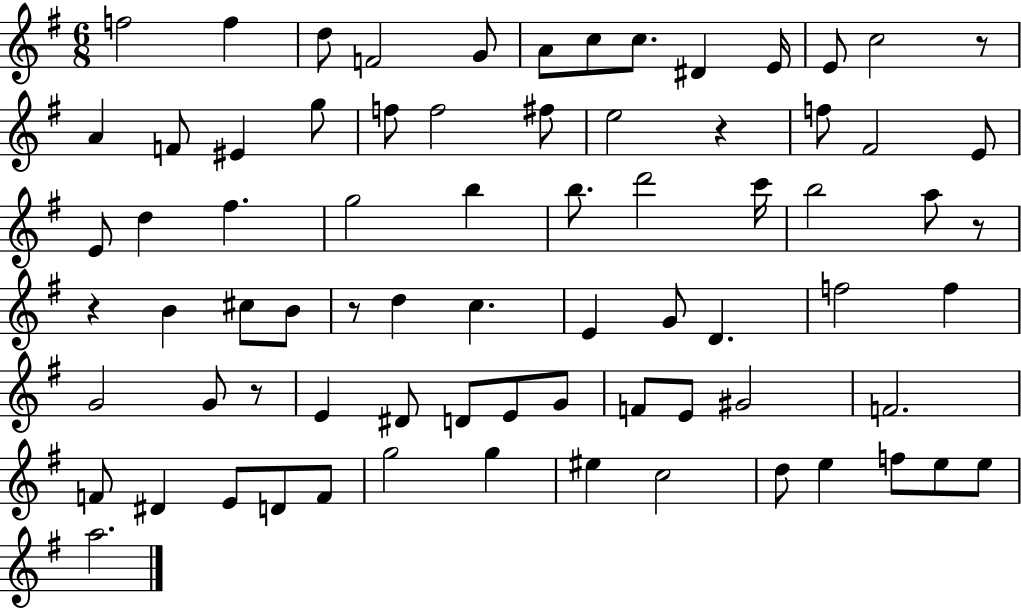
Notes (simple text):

F5/h F5/q D5/e F4/h G4/e A4/e C5/e C5/e. D#4/q E4/s E4/e C5/h R/e A4/q F4/e E#4/q G5/e F5/e F5/h F#5/e E5/h R/q F5/e F#4/h E4/e E4/e D5/q F#5/q. G5/h B5/q B5/e. D6/h C6/s B5/h A5/e R/e R/q B4/q C#5/e B4/e R/e D5/q C5/q. E4/q G4/e D4/q. F5/h F5/q G4/h G4/e R/e E4/q D#4/e D4/e E4/e G4/e F4/e E4/e G#4/h F4/h. F4/e D#4/q E4/e D4/e F4/e G5/h G5/q E#5/q C5/h D5/e E5/q F5/e E5/e E5/e A5/h.